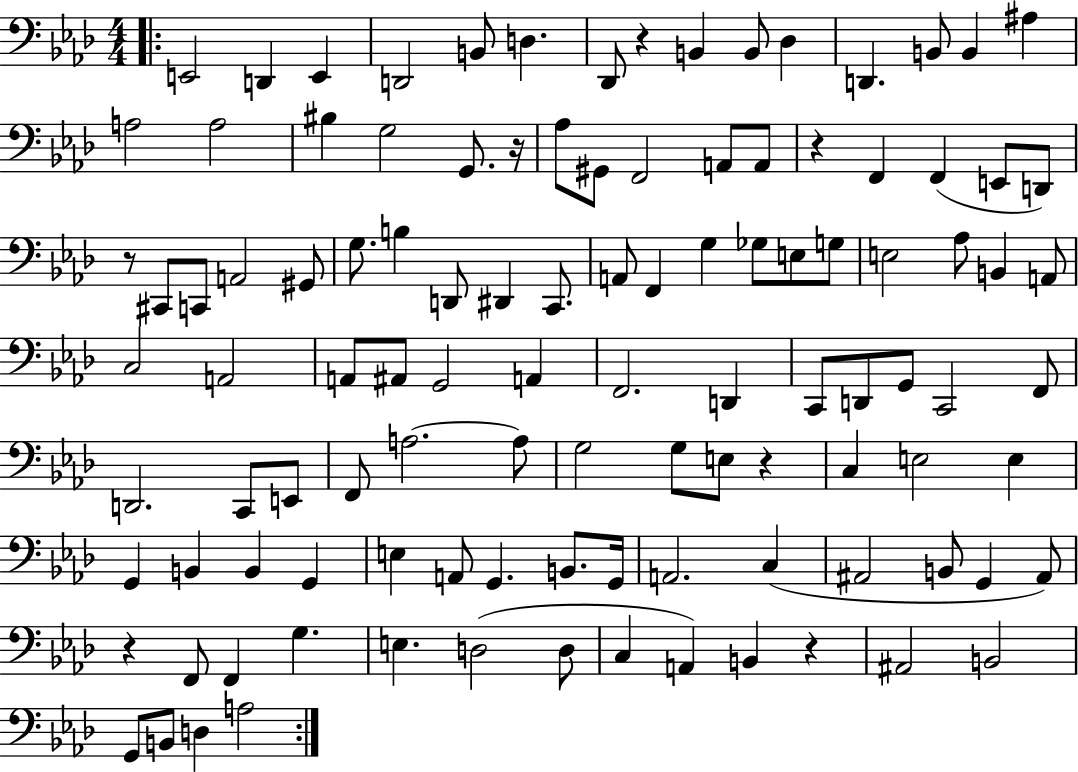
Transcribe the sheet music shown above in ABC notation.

X:1
T:
M:4/4
L:1/8
K:Ab clef=bass
|: =E,,4 =D,,2 =E,,2 | =D,,4 =B,, =D,3 | D,, z2 =B,,2 =B,, D,2 | =D,,3 =B,, =B,,2 ^A,2 |
=A,4 =A,4 | ^B,2 G,4 G,,3/2 z/2 | A, ^G,, F,,4 =A,, =A,, | z2 F,,2 (F,,2 =E,, =D,,) |
z ^C,, =C,, =A,,4 ^G,, | G,3/2 =B,2 =D,, ^D,,2 C,,3/2 | =A,, F,,2 G,2 _G, =E, =G, | =E,4 A, =B,,2 =A,, |
C,4 =A,,4 | =A,, ^A,, G,,4 =A,,2 | F,,6 =D,,2 | C,, =D,, G,, C,,4 F,, |
=D,,6 C,, =E,, | F,, =A,6- =A, | G,4 G, =E, z2 | C,2 =E,4 =E,2 |
G,,2 =B,,2 =B,,2 G,,2 | =E,2 =A,, G,,3 =B,,3/2 G,,/2 | =A,,6 (C,2 | ^A,,4 =B,, G,,2 ^A,,) |
z2 F,, F,,2 G,3 | =E,3 (=D,4 =D, | C,2 =A,,2) =B,,2 z2 | ^A,,4 =B,,4 |
G,, =B,, =D,2 =A,4 :|